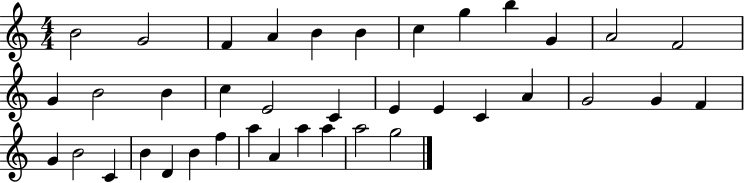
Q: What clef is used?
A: treble